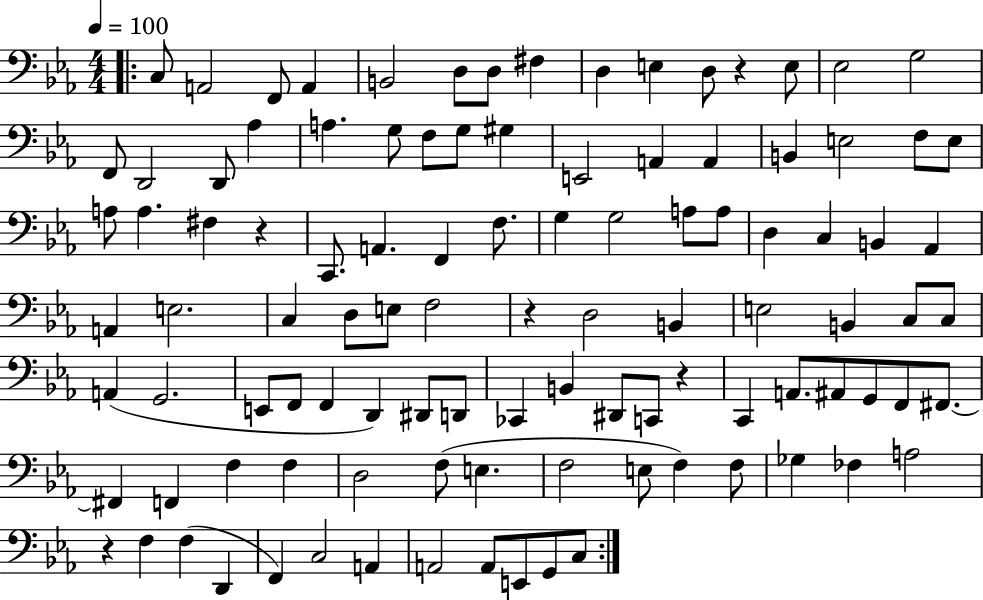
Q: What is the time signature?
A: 4/4